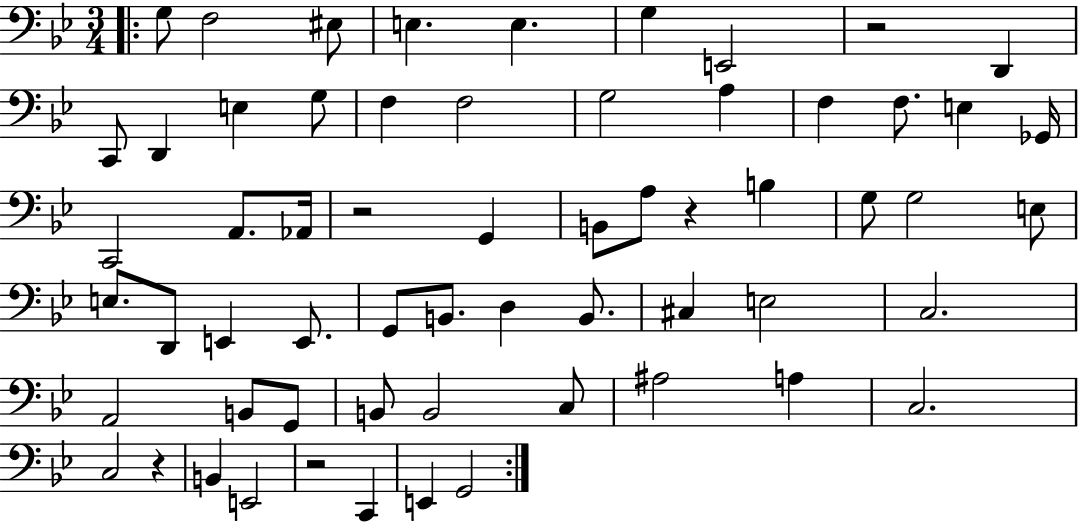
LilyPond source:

{
  \clef bass
  \numericTimeSignature
  \time 3/4
  \key bes \major
  \repeat volta 2 { \bar ".|:" g8 f2 eis8 | e4. e4. | g4 e,2 | r2 d,4 | \break c,8 d,4 e4 g8 | f4 f2 | g2 a4 | f4 f8. e4 ges,16 | \break c,2 a,8. aes,16 | r2 g,4 | b,8 a8 r4 b4 | g8 g2 e8 | \break e8. d,8 e,4 e,8. | g,8 b,8. d4 b,8. | cis4 e2 | c2. | \break a,2 b,8 g,8 | b,8 b,2 c8 | ais2 a4 | c2. | \break c2 r4 | b,4 e,2 | r2 c,4 | e,4 g,2 | \break }
}